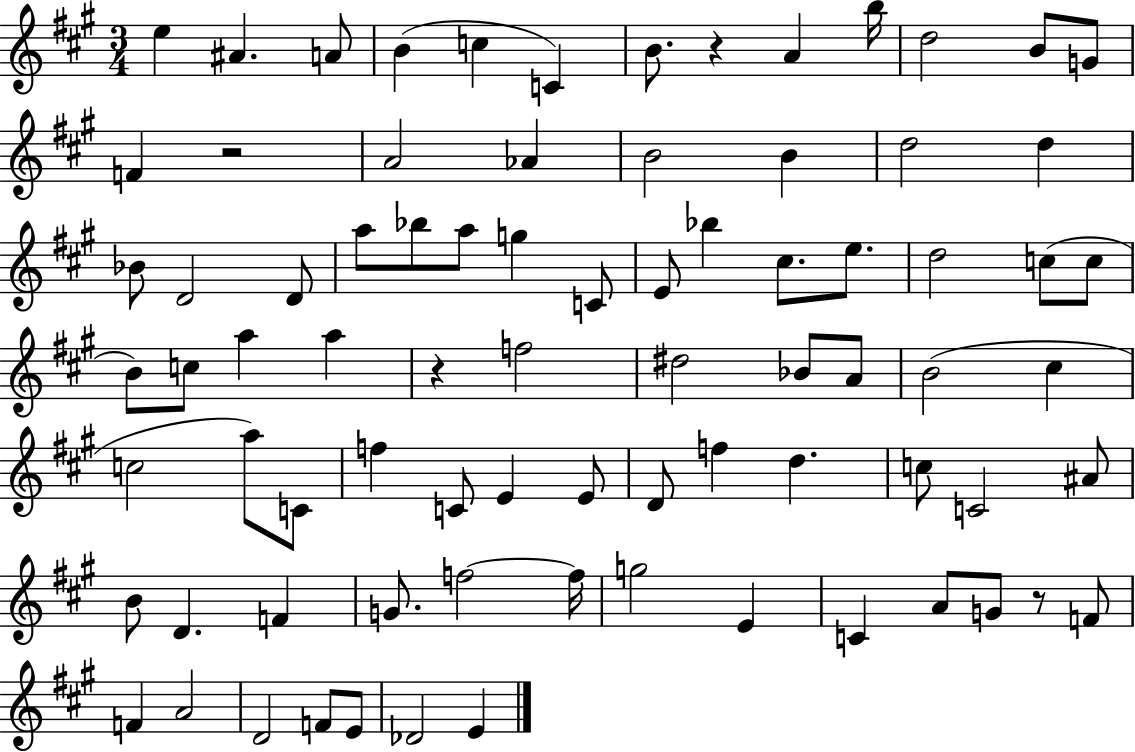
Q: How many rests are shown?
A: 4